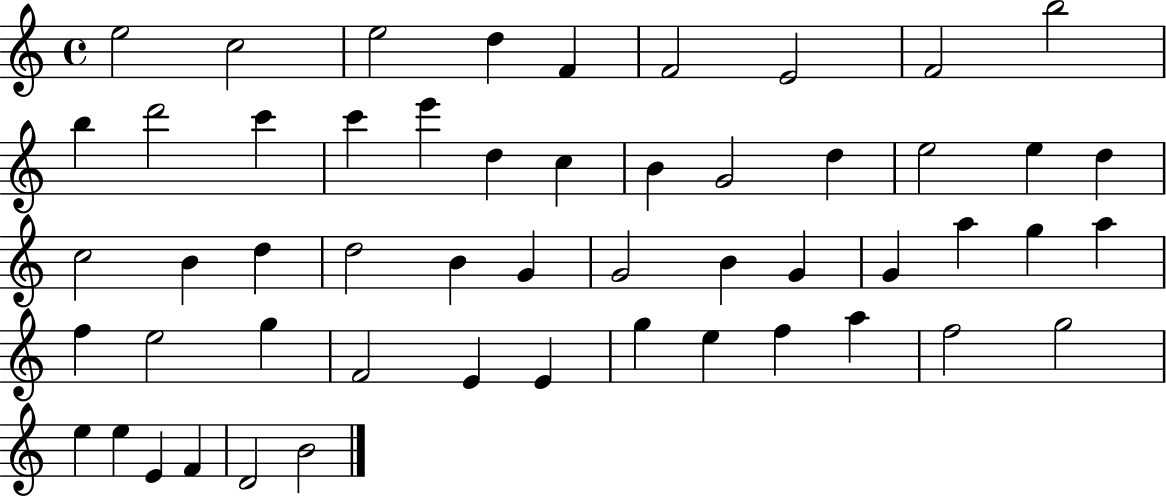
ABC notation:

X:1
T:
M:C
L:1/8
K:C
e4 c4 | e4 d2 F2 | F4 E4 | F4 b4 |
b2 d'4 c'2 | c'2 e'2 d2 c2 | B2 G4 d2 | e4 e2 d2 |
c4 B2 d2 | d4 B2 G2 | G4 B2 G2 | G2 a2 g2 a2 |
f2 e4 g2 | F4 E2 E2 | g2 e2 f2 a2 | f4 g4 |
e2 e2 E2 F2 | D4 B4 |]